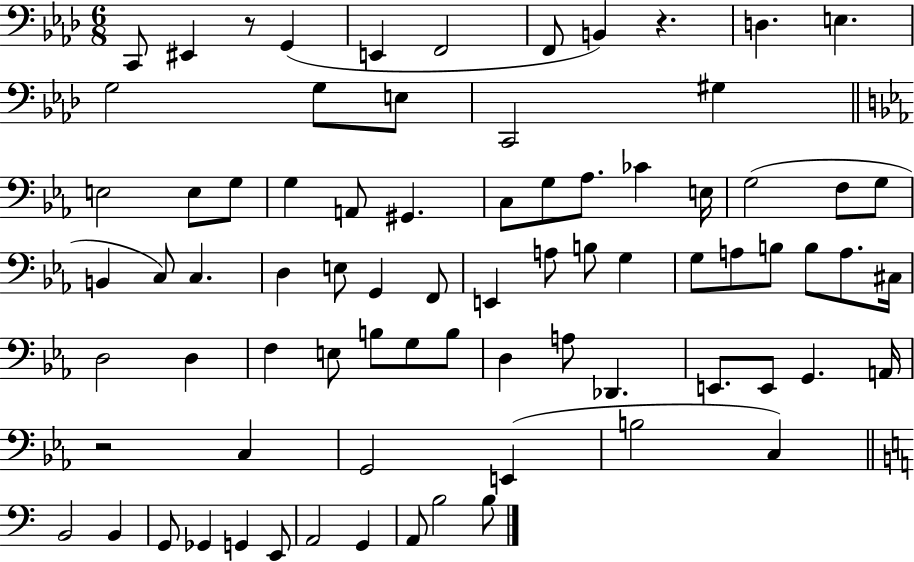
C2/e E#2/q R/e G2/q E2/q F2/h F2/e B2/q R/q. D3/q. E3/q. G3/h G3/e E3/e C2/h G#3/q E3/h E3/e G3/e G3/q A2/e G#2/q. C3/e G3/e Ab3/e. Cb4/q E3/s G3/h F3/e G3/e B2/q C3/e C3/q. D3/q E3/e G2/q F2/e E2/q A3/e B3/e G3/q G3/e A3/e B3/e B3/e A3/e. C#3/s D3/h D3/q F3/q E3/e B3/e G3/e B3/e D3/q A3/e Db2/q. E2/e. E2/e G2/q. A2/s R/h C3/q G2/h E2/q B3/h C3/q B2/h B2/q G2/e Gb2/q G2/q E2/e A2/h G2/q A2/e B3/h B3/e